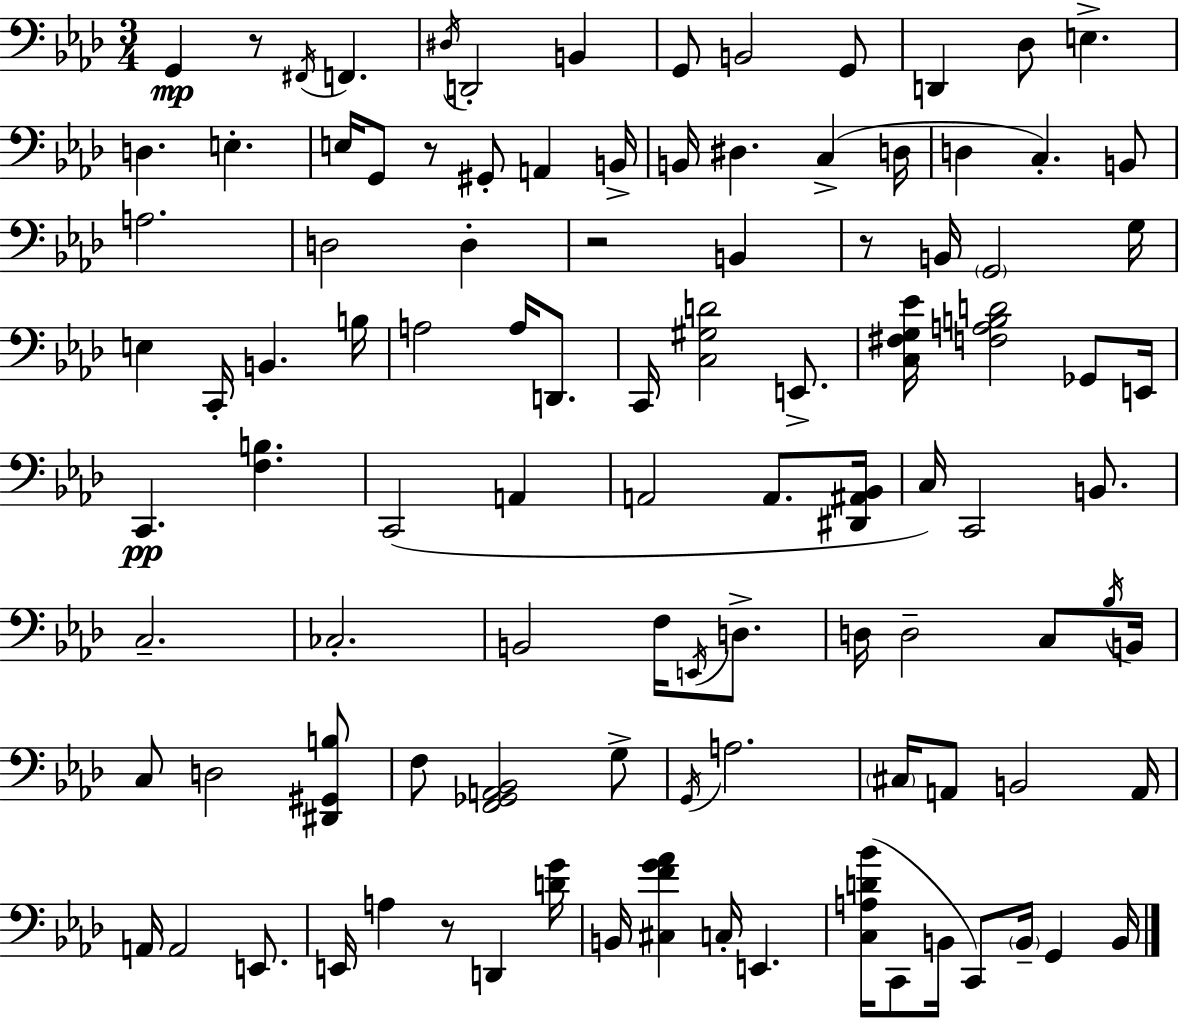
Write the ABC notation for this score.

X:1
T:
M:3/4
L:1/8
K:Ab clef=bass
!mp!G,,2 z {/^F,,/2} =F,,3 | {/^D,/2} .=D,,4 =B,,2 | G,, =B,,4 G,, | =D,,2 _D, !accent!=E,3 |
=D,3 .=E,3 | =E,/2 G,, z .^G,, =A,,2 !accent!=B,,/2 | =B,,/2 ^D,3 (!accent!C,2 =D,/2 | =D,2 .C,3) =B,, |
=A,6 | =D,4 .=D,2 | z4 =B,,2 | z =B,,/2 G,,4 G,/2 |
=E,2 .C,,/2 =B,,3 =B,/2 | =A,4 =A,/2 =D,,3/2 | C,,/2 [C,^G,=D]4 !accent!=E,,3/2 | [C,^F,G,E]/2 [=F,=A,=B,=D]4 _G,, =E,,/2 |
!pp!C,,3 [F,=B,]3 | (C,,4 =A,,2 | =A,,4 =A,,3/2 [^D,,^A,,B,,]/2 | C,/2) C,,4 =B,,3/2 |
!tenuto!C,6 | ._C,6 | =B,,4 F,/2 {/=E,,/2} !accent!=D,3/2 | =D,/2 !tenuto!=D,4 C, {/B,/2} =B,,/2 |
C, =D,4 [^D,,^G,,=B,] | F, [F,,_G,,=A,,B,,]4 !accent!=G, | {/G,,/2} =A,6 | ^C,/2 =A,, =B,,4 =A,,/2 |
=A,,/2 =A,,4 =E,,3/2 | =E,,/2 =A,2 z =D,,2 [=DG]/2 | =B,,/2 [^C,FGA]2 .=C,/2 =E,,3 | ([C,=A,=DB]/2 C,, =B,,/2 C,,) !tenuto!=B,,/2 G,,2 =B,,/2 |]